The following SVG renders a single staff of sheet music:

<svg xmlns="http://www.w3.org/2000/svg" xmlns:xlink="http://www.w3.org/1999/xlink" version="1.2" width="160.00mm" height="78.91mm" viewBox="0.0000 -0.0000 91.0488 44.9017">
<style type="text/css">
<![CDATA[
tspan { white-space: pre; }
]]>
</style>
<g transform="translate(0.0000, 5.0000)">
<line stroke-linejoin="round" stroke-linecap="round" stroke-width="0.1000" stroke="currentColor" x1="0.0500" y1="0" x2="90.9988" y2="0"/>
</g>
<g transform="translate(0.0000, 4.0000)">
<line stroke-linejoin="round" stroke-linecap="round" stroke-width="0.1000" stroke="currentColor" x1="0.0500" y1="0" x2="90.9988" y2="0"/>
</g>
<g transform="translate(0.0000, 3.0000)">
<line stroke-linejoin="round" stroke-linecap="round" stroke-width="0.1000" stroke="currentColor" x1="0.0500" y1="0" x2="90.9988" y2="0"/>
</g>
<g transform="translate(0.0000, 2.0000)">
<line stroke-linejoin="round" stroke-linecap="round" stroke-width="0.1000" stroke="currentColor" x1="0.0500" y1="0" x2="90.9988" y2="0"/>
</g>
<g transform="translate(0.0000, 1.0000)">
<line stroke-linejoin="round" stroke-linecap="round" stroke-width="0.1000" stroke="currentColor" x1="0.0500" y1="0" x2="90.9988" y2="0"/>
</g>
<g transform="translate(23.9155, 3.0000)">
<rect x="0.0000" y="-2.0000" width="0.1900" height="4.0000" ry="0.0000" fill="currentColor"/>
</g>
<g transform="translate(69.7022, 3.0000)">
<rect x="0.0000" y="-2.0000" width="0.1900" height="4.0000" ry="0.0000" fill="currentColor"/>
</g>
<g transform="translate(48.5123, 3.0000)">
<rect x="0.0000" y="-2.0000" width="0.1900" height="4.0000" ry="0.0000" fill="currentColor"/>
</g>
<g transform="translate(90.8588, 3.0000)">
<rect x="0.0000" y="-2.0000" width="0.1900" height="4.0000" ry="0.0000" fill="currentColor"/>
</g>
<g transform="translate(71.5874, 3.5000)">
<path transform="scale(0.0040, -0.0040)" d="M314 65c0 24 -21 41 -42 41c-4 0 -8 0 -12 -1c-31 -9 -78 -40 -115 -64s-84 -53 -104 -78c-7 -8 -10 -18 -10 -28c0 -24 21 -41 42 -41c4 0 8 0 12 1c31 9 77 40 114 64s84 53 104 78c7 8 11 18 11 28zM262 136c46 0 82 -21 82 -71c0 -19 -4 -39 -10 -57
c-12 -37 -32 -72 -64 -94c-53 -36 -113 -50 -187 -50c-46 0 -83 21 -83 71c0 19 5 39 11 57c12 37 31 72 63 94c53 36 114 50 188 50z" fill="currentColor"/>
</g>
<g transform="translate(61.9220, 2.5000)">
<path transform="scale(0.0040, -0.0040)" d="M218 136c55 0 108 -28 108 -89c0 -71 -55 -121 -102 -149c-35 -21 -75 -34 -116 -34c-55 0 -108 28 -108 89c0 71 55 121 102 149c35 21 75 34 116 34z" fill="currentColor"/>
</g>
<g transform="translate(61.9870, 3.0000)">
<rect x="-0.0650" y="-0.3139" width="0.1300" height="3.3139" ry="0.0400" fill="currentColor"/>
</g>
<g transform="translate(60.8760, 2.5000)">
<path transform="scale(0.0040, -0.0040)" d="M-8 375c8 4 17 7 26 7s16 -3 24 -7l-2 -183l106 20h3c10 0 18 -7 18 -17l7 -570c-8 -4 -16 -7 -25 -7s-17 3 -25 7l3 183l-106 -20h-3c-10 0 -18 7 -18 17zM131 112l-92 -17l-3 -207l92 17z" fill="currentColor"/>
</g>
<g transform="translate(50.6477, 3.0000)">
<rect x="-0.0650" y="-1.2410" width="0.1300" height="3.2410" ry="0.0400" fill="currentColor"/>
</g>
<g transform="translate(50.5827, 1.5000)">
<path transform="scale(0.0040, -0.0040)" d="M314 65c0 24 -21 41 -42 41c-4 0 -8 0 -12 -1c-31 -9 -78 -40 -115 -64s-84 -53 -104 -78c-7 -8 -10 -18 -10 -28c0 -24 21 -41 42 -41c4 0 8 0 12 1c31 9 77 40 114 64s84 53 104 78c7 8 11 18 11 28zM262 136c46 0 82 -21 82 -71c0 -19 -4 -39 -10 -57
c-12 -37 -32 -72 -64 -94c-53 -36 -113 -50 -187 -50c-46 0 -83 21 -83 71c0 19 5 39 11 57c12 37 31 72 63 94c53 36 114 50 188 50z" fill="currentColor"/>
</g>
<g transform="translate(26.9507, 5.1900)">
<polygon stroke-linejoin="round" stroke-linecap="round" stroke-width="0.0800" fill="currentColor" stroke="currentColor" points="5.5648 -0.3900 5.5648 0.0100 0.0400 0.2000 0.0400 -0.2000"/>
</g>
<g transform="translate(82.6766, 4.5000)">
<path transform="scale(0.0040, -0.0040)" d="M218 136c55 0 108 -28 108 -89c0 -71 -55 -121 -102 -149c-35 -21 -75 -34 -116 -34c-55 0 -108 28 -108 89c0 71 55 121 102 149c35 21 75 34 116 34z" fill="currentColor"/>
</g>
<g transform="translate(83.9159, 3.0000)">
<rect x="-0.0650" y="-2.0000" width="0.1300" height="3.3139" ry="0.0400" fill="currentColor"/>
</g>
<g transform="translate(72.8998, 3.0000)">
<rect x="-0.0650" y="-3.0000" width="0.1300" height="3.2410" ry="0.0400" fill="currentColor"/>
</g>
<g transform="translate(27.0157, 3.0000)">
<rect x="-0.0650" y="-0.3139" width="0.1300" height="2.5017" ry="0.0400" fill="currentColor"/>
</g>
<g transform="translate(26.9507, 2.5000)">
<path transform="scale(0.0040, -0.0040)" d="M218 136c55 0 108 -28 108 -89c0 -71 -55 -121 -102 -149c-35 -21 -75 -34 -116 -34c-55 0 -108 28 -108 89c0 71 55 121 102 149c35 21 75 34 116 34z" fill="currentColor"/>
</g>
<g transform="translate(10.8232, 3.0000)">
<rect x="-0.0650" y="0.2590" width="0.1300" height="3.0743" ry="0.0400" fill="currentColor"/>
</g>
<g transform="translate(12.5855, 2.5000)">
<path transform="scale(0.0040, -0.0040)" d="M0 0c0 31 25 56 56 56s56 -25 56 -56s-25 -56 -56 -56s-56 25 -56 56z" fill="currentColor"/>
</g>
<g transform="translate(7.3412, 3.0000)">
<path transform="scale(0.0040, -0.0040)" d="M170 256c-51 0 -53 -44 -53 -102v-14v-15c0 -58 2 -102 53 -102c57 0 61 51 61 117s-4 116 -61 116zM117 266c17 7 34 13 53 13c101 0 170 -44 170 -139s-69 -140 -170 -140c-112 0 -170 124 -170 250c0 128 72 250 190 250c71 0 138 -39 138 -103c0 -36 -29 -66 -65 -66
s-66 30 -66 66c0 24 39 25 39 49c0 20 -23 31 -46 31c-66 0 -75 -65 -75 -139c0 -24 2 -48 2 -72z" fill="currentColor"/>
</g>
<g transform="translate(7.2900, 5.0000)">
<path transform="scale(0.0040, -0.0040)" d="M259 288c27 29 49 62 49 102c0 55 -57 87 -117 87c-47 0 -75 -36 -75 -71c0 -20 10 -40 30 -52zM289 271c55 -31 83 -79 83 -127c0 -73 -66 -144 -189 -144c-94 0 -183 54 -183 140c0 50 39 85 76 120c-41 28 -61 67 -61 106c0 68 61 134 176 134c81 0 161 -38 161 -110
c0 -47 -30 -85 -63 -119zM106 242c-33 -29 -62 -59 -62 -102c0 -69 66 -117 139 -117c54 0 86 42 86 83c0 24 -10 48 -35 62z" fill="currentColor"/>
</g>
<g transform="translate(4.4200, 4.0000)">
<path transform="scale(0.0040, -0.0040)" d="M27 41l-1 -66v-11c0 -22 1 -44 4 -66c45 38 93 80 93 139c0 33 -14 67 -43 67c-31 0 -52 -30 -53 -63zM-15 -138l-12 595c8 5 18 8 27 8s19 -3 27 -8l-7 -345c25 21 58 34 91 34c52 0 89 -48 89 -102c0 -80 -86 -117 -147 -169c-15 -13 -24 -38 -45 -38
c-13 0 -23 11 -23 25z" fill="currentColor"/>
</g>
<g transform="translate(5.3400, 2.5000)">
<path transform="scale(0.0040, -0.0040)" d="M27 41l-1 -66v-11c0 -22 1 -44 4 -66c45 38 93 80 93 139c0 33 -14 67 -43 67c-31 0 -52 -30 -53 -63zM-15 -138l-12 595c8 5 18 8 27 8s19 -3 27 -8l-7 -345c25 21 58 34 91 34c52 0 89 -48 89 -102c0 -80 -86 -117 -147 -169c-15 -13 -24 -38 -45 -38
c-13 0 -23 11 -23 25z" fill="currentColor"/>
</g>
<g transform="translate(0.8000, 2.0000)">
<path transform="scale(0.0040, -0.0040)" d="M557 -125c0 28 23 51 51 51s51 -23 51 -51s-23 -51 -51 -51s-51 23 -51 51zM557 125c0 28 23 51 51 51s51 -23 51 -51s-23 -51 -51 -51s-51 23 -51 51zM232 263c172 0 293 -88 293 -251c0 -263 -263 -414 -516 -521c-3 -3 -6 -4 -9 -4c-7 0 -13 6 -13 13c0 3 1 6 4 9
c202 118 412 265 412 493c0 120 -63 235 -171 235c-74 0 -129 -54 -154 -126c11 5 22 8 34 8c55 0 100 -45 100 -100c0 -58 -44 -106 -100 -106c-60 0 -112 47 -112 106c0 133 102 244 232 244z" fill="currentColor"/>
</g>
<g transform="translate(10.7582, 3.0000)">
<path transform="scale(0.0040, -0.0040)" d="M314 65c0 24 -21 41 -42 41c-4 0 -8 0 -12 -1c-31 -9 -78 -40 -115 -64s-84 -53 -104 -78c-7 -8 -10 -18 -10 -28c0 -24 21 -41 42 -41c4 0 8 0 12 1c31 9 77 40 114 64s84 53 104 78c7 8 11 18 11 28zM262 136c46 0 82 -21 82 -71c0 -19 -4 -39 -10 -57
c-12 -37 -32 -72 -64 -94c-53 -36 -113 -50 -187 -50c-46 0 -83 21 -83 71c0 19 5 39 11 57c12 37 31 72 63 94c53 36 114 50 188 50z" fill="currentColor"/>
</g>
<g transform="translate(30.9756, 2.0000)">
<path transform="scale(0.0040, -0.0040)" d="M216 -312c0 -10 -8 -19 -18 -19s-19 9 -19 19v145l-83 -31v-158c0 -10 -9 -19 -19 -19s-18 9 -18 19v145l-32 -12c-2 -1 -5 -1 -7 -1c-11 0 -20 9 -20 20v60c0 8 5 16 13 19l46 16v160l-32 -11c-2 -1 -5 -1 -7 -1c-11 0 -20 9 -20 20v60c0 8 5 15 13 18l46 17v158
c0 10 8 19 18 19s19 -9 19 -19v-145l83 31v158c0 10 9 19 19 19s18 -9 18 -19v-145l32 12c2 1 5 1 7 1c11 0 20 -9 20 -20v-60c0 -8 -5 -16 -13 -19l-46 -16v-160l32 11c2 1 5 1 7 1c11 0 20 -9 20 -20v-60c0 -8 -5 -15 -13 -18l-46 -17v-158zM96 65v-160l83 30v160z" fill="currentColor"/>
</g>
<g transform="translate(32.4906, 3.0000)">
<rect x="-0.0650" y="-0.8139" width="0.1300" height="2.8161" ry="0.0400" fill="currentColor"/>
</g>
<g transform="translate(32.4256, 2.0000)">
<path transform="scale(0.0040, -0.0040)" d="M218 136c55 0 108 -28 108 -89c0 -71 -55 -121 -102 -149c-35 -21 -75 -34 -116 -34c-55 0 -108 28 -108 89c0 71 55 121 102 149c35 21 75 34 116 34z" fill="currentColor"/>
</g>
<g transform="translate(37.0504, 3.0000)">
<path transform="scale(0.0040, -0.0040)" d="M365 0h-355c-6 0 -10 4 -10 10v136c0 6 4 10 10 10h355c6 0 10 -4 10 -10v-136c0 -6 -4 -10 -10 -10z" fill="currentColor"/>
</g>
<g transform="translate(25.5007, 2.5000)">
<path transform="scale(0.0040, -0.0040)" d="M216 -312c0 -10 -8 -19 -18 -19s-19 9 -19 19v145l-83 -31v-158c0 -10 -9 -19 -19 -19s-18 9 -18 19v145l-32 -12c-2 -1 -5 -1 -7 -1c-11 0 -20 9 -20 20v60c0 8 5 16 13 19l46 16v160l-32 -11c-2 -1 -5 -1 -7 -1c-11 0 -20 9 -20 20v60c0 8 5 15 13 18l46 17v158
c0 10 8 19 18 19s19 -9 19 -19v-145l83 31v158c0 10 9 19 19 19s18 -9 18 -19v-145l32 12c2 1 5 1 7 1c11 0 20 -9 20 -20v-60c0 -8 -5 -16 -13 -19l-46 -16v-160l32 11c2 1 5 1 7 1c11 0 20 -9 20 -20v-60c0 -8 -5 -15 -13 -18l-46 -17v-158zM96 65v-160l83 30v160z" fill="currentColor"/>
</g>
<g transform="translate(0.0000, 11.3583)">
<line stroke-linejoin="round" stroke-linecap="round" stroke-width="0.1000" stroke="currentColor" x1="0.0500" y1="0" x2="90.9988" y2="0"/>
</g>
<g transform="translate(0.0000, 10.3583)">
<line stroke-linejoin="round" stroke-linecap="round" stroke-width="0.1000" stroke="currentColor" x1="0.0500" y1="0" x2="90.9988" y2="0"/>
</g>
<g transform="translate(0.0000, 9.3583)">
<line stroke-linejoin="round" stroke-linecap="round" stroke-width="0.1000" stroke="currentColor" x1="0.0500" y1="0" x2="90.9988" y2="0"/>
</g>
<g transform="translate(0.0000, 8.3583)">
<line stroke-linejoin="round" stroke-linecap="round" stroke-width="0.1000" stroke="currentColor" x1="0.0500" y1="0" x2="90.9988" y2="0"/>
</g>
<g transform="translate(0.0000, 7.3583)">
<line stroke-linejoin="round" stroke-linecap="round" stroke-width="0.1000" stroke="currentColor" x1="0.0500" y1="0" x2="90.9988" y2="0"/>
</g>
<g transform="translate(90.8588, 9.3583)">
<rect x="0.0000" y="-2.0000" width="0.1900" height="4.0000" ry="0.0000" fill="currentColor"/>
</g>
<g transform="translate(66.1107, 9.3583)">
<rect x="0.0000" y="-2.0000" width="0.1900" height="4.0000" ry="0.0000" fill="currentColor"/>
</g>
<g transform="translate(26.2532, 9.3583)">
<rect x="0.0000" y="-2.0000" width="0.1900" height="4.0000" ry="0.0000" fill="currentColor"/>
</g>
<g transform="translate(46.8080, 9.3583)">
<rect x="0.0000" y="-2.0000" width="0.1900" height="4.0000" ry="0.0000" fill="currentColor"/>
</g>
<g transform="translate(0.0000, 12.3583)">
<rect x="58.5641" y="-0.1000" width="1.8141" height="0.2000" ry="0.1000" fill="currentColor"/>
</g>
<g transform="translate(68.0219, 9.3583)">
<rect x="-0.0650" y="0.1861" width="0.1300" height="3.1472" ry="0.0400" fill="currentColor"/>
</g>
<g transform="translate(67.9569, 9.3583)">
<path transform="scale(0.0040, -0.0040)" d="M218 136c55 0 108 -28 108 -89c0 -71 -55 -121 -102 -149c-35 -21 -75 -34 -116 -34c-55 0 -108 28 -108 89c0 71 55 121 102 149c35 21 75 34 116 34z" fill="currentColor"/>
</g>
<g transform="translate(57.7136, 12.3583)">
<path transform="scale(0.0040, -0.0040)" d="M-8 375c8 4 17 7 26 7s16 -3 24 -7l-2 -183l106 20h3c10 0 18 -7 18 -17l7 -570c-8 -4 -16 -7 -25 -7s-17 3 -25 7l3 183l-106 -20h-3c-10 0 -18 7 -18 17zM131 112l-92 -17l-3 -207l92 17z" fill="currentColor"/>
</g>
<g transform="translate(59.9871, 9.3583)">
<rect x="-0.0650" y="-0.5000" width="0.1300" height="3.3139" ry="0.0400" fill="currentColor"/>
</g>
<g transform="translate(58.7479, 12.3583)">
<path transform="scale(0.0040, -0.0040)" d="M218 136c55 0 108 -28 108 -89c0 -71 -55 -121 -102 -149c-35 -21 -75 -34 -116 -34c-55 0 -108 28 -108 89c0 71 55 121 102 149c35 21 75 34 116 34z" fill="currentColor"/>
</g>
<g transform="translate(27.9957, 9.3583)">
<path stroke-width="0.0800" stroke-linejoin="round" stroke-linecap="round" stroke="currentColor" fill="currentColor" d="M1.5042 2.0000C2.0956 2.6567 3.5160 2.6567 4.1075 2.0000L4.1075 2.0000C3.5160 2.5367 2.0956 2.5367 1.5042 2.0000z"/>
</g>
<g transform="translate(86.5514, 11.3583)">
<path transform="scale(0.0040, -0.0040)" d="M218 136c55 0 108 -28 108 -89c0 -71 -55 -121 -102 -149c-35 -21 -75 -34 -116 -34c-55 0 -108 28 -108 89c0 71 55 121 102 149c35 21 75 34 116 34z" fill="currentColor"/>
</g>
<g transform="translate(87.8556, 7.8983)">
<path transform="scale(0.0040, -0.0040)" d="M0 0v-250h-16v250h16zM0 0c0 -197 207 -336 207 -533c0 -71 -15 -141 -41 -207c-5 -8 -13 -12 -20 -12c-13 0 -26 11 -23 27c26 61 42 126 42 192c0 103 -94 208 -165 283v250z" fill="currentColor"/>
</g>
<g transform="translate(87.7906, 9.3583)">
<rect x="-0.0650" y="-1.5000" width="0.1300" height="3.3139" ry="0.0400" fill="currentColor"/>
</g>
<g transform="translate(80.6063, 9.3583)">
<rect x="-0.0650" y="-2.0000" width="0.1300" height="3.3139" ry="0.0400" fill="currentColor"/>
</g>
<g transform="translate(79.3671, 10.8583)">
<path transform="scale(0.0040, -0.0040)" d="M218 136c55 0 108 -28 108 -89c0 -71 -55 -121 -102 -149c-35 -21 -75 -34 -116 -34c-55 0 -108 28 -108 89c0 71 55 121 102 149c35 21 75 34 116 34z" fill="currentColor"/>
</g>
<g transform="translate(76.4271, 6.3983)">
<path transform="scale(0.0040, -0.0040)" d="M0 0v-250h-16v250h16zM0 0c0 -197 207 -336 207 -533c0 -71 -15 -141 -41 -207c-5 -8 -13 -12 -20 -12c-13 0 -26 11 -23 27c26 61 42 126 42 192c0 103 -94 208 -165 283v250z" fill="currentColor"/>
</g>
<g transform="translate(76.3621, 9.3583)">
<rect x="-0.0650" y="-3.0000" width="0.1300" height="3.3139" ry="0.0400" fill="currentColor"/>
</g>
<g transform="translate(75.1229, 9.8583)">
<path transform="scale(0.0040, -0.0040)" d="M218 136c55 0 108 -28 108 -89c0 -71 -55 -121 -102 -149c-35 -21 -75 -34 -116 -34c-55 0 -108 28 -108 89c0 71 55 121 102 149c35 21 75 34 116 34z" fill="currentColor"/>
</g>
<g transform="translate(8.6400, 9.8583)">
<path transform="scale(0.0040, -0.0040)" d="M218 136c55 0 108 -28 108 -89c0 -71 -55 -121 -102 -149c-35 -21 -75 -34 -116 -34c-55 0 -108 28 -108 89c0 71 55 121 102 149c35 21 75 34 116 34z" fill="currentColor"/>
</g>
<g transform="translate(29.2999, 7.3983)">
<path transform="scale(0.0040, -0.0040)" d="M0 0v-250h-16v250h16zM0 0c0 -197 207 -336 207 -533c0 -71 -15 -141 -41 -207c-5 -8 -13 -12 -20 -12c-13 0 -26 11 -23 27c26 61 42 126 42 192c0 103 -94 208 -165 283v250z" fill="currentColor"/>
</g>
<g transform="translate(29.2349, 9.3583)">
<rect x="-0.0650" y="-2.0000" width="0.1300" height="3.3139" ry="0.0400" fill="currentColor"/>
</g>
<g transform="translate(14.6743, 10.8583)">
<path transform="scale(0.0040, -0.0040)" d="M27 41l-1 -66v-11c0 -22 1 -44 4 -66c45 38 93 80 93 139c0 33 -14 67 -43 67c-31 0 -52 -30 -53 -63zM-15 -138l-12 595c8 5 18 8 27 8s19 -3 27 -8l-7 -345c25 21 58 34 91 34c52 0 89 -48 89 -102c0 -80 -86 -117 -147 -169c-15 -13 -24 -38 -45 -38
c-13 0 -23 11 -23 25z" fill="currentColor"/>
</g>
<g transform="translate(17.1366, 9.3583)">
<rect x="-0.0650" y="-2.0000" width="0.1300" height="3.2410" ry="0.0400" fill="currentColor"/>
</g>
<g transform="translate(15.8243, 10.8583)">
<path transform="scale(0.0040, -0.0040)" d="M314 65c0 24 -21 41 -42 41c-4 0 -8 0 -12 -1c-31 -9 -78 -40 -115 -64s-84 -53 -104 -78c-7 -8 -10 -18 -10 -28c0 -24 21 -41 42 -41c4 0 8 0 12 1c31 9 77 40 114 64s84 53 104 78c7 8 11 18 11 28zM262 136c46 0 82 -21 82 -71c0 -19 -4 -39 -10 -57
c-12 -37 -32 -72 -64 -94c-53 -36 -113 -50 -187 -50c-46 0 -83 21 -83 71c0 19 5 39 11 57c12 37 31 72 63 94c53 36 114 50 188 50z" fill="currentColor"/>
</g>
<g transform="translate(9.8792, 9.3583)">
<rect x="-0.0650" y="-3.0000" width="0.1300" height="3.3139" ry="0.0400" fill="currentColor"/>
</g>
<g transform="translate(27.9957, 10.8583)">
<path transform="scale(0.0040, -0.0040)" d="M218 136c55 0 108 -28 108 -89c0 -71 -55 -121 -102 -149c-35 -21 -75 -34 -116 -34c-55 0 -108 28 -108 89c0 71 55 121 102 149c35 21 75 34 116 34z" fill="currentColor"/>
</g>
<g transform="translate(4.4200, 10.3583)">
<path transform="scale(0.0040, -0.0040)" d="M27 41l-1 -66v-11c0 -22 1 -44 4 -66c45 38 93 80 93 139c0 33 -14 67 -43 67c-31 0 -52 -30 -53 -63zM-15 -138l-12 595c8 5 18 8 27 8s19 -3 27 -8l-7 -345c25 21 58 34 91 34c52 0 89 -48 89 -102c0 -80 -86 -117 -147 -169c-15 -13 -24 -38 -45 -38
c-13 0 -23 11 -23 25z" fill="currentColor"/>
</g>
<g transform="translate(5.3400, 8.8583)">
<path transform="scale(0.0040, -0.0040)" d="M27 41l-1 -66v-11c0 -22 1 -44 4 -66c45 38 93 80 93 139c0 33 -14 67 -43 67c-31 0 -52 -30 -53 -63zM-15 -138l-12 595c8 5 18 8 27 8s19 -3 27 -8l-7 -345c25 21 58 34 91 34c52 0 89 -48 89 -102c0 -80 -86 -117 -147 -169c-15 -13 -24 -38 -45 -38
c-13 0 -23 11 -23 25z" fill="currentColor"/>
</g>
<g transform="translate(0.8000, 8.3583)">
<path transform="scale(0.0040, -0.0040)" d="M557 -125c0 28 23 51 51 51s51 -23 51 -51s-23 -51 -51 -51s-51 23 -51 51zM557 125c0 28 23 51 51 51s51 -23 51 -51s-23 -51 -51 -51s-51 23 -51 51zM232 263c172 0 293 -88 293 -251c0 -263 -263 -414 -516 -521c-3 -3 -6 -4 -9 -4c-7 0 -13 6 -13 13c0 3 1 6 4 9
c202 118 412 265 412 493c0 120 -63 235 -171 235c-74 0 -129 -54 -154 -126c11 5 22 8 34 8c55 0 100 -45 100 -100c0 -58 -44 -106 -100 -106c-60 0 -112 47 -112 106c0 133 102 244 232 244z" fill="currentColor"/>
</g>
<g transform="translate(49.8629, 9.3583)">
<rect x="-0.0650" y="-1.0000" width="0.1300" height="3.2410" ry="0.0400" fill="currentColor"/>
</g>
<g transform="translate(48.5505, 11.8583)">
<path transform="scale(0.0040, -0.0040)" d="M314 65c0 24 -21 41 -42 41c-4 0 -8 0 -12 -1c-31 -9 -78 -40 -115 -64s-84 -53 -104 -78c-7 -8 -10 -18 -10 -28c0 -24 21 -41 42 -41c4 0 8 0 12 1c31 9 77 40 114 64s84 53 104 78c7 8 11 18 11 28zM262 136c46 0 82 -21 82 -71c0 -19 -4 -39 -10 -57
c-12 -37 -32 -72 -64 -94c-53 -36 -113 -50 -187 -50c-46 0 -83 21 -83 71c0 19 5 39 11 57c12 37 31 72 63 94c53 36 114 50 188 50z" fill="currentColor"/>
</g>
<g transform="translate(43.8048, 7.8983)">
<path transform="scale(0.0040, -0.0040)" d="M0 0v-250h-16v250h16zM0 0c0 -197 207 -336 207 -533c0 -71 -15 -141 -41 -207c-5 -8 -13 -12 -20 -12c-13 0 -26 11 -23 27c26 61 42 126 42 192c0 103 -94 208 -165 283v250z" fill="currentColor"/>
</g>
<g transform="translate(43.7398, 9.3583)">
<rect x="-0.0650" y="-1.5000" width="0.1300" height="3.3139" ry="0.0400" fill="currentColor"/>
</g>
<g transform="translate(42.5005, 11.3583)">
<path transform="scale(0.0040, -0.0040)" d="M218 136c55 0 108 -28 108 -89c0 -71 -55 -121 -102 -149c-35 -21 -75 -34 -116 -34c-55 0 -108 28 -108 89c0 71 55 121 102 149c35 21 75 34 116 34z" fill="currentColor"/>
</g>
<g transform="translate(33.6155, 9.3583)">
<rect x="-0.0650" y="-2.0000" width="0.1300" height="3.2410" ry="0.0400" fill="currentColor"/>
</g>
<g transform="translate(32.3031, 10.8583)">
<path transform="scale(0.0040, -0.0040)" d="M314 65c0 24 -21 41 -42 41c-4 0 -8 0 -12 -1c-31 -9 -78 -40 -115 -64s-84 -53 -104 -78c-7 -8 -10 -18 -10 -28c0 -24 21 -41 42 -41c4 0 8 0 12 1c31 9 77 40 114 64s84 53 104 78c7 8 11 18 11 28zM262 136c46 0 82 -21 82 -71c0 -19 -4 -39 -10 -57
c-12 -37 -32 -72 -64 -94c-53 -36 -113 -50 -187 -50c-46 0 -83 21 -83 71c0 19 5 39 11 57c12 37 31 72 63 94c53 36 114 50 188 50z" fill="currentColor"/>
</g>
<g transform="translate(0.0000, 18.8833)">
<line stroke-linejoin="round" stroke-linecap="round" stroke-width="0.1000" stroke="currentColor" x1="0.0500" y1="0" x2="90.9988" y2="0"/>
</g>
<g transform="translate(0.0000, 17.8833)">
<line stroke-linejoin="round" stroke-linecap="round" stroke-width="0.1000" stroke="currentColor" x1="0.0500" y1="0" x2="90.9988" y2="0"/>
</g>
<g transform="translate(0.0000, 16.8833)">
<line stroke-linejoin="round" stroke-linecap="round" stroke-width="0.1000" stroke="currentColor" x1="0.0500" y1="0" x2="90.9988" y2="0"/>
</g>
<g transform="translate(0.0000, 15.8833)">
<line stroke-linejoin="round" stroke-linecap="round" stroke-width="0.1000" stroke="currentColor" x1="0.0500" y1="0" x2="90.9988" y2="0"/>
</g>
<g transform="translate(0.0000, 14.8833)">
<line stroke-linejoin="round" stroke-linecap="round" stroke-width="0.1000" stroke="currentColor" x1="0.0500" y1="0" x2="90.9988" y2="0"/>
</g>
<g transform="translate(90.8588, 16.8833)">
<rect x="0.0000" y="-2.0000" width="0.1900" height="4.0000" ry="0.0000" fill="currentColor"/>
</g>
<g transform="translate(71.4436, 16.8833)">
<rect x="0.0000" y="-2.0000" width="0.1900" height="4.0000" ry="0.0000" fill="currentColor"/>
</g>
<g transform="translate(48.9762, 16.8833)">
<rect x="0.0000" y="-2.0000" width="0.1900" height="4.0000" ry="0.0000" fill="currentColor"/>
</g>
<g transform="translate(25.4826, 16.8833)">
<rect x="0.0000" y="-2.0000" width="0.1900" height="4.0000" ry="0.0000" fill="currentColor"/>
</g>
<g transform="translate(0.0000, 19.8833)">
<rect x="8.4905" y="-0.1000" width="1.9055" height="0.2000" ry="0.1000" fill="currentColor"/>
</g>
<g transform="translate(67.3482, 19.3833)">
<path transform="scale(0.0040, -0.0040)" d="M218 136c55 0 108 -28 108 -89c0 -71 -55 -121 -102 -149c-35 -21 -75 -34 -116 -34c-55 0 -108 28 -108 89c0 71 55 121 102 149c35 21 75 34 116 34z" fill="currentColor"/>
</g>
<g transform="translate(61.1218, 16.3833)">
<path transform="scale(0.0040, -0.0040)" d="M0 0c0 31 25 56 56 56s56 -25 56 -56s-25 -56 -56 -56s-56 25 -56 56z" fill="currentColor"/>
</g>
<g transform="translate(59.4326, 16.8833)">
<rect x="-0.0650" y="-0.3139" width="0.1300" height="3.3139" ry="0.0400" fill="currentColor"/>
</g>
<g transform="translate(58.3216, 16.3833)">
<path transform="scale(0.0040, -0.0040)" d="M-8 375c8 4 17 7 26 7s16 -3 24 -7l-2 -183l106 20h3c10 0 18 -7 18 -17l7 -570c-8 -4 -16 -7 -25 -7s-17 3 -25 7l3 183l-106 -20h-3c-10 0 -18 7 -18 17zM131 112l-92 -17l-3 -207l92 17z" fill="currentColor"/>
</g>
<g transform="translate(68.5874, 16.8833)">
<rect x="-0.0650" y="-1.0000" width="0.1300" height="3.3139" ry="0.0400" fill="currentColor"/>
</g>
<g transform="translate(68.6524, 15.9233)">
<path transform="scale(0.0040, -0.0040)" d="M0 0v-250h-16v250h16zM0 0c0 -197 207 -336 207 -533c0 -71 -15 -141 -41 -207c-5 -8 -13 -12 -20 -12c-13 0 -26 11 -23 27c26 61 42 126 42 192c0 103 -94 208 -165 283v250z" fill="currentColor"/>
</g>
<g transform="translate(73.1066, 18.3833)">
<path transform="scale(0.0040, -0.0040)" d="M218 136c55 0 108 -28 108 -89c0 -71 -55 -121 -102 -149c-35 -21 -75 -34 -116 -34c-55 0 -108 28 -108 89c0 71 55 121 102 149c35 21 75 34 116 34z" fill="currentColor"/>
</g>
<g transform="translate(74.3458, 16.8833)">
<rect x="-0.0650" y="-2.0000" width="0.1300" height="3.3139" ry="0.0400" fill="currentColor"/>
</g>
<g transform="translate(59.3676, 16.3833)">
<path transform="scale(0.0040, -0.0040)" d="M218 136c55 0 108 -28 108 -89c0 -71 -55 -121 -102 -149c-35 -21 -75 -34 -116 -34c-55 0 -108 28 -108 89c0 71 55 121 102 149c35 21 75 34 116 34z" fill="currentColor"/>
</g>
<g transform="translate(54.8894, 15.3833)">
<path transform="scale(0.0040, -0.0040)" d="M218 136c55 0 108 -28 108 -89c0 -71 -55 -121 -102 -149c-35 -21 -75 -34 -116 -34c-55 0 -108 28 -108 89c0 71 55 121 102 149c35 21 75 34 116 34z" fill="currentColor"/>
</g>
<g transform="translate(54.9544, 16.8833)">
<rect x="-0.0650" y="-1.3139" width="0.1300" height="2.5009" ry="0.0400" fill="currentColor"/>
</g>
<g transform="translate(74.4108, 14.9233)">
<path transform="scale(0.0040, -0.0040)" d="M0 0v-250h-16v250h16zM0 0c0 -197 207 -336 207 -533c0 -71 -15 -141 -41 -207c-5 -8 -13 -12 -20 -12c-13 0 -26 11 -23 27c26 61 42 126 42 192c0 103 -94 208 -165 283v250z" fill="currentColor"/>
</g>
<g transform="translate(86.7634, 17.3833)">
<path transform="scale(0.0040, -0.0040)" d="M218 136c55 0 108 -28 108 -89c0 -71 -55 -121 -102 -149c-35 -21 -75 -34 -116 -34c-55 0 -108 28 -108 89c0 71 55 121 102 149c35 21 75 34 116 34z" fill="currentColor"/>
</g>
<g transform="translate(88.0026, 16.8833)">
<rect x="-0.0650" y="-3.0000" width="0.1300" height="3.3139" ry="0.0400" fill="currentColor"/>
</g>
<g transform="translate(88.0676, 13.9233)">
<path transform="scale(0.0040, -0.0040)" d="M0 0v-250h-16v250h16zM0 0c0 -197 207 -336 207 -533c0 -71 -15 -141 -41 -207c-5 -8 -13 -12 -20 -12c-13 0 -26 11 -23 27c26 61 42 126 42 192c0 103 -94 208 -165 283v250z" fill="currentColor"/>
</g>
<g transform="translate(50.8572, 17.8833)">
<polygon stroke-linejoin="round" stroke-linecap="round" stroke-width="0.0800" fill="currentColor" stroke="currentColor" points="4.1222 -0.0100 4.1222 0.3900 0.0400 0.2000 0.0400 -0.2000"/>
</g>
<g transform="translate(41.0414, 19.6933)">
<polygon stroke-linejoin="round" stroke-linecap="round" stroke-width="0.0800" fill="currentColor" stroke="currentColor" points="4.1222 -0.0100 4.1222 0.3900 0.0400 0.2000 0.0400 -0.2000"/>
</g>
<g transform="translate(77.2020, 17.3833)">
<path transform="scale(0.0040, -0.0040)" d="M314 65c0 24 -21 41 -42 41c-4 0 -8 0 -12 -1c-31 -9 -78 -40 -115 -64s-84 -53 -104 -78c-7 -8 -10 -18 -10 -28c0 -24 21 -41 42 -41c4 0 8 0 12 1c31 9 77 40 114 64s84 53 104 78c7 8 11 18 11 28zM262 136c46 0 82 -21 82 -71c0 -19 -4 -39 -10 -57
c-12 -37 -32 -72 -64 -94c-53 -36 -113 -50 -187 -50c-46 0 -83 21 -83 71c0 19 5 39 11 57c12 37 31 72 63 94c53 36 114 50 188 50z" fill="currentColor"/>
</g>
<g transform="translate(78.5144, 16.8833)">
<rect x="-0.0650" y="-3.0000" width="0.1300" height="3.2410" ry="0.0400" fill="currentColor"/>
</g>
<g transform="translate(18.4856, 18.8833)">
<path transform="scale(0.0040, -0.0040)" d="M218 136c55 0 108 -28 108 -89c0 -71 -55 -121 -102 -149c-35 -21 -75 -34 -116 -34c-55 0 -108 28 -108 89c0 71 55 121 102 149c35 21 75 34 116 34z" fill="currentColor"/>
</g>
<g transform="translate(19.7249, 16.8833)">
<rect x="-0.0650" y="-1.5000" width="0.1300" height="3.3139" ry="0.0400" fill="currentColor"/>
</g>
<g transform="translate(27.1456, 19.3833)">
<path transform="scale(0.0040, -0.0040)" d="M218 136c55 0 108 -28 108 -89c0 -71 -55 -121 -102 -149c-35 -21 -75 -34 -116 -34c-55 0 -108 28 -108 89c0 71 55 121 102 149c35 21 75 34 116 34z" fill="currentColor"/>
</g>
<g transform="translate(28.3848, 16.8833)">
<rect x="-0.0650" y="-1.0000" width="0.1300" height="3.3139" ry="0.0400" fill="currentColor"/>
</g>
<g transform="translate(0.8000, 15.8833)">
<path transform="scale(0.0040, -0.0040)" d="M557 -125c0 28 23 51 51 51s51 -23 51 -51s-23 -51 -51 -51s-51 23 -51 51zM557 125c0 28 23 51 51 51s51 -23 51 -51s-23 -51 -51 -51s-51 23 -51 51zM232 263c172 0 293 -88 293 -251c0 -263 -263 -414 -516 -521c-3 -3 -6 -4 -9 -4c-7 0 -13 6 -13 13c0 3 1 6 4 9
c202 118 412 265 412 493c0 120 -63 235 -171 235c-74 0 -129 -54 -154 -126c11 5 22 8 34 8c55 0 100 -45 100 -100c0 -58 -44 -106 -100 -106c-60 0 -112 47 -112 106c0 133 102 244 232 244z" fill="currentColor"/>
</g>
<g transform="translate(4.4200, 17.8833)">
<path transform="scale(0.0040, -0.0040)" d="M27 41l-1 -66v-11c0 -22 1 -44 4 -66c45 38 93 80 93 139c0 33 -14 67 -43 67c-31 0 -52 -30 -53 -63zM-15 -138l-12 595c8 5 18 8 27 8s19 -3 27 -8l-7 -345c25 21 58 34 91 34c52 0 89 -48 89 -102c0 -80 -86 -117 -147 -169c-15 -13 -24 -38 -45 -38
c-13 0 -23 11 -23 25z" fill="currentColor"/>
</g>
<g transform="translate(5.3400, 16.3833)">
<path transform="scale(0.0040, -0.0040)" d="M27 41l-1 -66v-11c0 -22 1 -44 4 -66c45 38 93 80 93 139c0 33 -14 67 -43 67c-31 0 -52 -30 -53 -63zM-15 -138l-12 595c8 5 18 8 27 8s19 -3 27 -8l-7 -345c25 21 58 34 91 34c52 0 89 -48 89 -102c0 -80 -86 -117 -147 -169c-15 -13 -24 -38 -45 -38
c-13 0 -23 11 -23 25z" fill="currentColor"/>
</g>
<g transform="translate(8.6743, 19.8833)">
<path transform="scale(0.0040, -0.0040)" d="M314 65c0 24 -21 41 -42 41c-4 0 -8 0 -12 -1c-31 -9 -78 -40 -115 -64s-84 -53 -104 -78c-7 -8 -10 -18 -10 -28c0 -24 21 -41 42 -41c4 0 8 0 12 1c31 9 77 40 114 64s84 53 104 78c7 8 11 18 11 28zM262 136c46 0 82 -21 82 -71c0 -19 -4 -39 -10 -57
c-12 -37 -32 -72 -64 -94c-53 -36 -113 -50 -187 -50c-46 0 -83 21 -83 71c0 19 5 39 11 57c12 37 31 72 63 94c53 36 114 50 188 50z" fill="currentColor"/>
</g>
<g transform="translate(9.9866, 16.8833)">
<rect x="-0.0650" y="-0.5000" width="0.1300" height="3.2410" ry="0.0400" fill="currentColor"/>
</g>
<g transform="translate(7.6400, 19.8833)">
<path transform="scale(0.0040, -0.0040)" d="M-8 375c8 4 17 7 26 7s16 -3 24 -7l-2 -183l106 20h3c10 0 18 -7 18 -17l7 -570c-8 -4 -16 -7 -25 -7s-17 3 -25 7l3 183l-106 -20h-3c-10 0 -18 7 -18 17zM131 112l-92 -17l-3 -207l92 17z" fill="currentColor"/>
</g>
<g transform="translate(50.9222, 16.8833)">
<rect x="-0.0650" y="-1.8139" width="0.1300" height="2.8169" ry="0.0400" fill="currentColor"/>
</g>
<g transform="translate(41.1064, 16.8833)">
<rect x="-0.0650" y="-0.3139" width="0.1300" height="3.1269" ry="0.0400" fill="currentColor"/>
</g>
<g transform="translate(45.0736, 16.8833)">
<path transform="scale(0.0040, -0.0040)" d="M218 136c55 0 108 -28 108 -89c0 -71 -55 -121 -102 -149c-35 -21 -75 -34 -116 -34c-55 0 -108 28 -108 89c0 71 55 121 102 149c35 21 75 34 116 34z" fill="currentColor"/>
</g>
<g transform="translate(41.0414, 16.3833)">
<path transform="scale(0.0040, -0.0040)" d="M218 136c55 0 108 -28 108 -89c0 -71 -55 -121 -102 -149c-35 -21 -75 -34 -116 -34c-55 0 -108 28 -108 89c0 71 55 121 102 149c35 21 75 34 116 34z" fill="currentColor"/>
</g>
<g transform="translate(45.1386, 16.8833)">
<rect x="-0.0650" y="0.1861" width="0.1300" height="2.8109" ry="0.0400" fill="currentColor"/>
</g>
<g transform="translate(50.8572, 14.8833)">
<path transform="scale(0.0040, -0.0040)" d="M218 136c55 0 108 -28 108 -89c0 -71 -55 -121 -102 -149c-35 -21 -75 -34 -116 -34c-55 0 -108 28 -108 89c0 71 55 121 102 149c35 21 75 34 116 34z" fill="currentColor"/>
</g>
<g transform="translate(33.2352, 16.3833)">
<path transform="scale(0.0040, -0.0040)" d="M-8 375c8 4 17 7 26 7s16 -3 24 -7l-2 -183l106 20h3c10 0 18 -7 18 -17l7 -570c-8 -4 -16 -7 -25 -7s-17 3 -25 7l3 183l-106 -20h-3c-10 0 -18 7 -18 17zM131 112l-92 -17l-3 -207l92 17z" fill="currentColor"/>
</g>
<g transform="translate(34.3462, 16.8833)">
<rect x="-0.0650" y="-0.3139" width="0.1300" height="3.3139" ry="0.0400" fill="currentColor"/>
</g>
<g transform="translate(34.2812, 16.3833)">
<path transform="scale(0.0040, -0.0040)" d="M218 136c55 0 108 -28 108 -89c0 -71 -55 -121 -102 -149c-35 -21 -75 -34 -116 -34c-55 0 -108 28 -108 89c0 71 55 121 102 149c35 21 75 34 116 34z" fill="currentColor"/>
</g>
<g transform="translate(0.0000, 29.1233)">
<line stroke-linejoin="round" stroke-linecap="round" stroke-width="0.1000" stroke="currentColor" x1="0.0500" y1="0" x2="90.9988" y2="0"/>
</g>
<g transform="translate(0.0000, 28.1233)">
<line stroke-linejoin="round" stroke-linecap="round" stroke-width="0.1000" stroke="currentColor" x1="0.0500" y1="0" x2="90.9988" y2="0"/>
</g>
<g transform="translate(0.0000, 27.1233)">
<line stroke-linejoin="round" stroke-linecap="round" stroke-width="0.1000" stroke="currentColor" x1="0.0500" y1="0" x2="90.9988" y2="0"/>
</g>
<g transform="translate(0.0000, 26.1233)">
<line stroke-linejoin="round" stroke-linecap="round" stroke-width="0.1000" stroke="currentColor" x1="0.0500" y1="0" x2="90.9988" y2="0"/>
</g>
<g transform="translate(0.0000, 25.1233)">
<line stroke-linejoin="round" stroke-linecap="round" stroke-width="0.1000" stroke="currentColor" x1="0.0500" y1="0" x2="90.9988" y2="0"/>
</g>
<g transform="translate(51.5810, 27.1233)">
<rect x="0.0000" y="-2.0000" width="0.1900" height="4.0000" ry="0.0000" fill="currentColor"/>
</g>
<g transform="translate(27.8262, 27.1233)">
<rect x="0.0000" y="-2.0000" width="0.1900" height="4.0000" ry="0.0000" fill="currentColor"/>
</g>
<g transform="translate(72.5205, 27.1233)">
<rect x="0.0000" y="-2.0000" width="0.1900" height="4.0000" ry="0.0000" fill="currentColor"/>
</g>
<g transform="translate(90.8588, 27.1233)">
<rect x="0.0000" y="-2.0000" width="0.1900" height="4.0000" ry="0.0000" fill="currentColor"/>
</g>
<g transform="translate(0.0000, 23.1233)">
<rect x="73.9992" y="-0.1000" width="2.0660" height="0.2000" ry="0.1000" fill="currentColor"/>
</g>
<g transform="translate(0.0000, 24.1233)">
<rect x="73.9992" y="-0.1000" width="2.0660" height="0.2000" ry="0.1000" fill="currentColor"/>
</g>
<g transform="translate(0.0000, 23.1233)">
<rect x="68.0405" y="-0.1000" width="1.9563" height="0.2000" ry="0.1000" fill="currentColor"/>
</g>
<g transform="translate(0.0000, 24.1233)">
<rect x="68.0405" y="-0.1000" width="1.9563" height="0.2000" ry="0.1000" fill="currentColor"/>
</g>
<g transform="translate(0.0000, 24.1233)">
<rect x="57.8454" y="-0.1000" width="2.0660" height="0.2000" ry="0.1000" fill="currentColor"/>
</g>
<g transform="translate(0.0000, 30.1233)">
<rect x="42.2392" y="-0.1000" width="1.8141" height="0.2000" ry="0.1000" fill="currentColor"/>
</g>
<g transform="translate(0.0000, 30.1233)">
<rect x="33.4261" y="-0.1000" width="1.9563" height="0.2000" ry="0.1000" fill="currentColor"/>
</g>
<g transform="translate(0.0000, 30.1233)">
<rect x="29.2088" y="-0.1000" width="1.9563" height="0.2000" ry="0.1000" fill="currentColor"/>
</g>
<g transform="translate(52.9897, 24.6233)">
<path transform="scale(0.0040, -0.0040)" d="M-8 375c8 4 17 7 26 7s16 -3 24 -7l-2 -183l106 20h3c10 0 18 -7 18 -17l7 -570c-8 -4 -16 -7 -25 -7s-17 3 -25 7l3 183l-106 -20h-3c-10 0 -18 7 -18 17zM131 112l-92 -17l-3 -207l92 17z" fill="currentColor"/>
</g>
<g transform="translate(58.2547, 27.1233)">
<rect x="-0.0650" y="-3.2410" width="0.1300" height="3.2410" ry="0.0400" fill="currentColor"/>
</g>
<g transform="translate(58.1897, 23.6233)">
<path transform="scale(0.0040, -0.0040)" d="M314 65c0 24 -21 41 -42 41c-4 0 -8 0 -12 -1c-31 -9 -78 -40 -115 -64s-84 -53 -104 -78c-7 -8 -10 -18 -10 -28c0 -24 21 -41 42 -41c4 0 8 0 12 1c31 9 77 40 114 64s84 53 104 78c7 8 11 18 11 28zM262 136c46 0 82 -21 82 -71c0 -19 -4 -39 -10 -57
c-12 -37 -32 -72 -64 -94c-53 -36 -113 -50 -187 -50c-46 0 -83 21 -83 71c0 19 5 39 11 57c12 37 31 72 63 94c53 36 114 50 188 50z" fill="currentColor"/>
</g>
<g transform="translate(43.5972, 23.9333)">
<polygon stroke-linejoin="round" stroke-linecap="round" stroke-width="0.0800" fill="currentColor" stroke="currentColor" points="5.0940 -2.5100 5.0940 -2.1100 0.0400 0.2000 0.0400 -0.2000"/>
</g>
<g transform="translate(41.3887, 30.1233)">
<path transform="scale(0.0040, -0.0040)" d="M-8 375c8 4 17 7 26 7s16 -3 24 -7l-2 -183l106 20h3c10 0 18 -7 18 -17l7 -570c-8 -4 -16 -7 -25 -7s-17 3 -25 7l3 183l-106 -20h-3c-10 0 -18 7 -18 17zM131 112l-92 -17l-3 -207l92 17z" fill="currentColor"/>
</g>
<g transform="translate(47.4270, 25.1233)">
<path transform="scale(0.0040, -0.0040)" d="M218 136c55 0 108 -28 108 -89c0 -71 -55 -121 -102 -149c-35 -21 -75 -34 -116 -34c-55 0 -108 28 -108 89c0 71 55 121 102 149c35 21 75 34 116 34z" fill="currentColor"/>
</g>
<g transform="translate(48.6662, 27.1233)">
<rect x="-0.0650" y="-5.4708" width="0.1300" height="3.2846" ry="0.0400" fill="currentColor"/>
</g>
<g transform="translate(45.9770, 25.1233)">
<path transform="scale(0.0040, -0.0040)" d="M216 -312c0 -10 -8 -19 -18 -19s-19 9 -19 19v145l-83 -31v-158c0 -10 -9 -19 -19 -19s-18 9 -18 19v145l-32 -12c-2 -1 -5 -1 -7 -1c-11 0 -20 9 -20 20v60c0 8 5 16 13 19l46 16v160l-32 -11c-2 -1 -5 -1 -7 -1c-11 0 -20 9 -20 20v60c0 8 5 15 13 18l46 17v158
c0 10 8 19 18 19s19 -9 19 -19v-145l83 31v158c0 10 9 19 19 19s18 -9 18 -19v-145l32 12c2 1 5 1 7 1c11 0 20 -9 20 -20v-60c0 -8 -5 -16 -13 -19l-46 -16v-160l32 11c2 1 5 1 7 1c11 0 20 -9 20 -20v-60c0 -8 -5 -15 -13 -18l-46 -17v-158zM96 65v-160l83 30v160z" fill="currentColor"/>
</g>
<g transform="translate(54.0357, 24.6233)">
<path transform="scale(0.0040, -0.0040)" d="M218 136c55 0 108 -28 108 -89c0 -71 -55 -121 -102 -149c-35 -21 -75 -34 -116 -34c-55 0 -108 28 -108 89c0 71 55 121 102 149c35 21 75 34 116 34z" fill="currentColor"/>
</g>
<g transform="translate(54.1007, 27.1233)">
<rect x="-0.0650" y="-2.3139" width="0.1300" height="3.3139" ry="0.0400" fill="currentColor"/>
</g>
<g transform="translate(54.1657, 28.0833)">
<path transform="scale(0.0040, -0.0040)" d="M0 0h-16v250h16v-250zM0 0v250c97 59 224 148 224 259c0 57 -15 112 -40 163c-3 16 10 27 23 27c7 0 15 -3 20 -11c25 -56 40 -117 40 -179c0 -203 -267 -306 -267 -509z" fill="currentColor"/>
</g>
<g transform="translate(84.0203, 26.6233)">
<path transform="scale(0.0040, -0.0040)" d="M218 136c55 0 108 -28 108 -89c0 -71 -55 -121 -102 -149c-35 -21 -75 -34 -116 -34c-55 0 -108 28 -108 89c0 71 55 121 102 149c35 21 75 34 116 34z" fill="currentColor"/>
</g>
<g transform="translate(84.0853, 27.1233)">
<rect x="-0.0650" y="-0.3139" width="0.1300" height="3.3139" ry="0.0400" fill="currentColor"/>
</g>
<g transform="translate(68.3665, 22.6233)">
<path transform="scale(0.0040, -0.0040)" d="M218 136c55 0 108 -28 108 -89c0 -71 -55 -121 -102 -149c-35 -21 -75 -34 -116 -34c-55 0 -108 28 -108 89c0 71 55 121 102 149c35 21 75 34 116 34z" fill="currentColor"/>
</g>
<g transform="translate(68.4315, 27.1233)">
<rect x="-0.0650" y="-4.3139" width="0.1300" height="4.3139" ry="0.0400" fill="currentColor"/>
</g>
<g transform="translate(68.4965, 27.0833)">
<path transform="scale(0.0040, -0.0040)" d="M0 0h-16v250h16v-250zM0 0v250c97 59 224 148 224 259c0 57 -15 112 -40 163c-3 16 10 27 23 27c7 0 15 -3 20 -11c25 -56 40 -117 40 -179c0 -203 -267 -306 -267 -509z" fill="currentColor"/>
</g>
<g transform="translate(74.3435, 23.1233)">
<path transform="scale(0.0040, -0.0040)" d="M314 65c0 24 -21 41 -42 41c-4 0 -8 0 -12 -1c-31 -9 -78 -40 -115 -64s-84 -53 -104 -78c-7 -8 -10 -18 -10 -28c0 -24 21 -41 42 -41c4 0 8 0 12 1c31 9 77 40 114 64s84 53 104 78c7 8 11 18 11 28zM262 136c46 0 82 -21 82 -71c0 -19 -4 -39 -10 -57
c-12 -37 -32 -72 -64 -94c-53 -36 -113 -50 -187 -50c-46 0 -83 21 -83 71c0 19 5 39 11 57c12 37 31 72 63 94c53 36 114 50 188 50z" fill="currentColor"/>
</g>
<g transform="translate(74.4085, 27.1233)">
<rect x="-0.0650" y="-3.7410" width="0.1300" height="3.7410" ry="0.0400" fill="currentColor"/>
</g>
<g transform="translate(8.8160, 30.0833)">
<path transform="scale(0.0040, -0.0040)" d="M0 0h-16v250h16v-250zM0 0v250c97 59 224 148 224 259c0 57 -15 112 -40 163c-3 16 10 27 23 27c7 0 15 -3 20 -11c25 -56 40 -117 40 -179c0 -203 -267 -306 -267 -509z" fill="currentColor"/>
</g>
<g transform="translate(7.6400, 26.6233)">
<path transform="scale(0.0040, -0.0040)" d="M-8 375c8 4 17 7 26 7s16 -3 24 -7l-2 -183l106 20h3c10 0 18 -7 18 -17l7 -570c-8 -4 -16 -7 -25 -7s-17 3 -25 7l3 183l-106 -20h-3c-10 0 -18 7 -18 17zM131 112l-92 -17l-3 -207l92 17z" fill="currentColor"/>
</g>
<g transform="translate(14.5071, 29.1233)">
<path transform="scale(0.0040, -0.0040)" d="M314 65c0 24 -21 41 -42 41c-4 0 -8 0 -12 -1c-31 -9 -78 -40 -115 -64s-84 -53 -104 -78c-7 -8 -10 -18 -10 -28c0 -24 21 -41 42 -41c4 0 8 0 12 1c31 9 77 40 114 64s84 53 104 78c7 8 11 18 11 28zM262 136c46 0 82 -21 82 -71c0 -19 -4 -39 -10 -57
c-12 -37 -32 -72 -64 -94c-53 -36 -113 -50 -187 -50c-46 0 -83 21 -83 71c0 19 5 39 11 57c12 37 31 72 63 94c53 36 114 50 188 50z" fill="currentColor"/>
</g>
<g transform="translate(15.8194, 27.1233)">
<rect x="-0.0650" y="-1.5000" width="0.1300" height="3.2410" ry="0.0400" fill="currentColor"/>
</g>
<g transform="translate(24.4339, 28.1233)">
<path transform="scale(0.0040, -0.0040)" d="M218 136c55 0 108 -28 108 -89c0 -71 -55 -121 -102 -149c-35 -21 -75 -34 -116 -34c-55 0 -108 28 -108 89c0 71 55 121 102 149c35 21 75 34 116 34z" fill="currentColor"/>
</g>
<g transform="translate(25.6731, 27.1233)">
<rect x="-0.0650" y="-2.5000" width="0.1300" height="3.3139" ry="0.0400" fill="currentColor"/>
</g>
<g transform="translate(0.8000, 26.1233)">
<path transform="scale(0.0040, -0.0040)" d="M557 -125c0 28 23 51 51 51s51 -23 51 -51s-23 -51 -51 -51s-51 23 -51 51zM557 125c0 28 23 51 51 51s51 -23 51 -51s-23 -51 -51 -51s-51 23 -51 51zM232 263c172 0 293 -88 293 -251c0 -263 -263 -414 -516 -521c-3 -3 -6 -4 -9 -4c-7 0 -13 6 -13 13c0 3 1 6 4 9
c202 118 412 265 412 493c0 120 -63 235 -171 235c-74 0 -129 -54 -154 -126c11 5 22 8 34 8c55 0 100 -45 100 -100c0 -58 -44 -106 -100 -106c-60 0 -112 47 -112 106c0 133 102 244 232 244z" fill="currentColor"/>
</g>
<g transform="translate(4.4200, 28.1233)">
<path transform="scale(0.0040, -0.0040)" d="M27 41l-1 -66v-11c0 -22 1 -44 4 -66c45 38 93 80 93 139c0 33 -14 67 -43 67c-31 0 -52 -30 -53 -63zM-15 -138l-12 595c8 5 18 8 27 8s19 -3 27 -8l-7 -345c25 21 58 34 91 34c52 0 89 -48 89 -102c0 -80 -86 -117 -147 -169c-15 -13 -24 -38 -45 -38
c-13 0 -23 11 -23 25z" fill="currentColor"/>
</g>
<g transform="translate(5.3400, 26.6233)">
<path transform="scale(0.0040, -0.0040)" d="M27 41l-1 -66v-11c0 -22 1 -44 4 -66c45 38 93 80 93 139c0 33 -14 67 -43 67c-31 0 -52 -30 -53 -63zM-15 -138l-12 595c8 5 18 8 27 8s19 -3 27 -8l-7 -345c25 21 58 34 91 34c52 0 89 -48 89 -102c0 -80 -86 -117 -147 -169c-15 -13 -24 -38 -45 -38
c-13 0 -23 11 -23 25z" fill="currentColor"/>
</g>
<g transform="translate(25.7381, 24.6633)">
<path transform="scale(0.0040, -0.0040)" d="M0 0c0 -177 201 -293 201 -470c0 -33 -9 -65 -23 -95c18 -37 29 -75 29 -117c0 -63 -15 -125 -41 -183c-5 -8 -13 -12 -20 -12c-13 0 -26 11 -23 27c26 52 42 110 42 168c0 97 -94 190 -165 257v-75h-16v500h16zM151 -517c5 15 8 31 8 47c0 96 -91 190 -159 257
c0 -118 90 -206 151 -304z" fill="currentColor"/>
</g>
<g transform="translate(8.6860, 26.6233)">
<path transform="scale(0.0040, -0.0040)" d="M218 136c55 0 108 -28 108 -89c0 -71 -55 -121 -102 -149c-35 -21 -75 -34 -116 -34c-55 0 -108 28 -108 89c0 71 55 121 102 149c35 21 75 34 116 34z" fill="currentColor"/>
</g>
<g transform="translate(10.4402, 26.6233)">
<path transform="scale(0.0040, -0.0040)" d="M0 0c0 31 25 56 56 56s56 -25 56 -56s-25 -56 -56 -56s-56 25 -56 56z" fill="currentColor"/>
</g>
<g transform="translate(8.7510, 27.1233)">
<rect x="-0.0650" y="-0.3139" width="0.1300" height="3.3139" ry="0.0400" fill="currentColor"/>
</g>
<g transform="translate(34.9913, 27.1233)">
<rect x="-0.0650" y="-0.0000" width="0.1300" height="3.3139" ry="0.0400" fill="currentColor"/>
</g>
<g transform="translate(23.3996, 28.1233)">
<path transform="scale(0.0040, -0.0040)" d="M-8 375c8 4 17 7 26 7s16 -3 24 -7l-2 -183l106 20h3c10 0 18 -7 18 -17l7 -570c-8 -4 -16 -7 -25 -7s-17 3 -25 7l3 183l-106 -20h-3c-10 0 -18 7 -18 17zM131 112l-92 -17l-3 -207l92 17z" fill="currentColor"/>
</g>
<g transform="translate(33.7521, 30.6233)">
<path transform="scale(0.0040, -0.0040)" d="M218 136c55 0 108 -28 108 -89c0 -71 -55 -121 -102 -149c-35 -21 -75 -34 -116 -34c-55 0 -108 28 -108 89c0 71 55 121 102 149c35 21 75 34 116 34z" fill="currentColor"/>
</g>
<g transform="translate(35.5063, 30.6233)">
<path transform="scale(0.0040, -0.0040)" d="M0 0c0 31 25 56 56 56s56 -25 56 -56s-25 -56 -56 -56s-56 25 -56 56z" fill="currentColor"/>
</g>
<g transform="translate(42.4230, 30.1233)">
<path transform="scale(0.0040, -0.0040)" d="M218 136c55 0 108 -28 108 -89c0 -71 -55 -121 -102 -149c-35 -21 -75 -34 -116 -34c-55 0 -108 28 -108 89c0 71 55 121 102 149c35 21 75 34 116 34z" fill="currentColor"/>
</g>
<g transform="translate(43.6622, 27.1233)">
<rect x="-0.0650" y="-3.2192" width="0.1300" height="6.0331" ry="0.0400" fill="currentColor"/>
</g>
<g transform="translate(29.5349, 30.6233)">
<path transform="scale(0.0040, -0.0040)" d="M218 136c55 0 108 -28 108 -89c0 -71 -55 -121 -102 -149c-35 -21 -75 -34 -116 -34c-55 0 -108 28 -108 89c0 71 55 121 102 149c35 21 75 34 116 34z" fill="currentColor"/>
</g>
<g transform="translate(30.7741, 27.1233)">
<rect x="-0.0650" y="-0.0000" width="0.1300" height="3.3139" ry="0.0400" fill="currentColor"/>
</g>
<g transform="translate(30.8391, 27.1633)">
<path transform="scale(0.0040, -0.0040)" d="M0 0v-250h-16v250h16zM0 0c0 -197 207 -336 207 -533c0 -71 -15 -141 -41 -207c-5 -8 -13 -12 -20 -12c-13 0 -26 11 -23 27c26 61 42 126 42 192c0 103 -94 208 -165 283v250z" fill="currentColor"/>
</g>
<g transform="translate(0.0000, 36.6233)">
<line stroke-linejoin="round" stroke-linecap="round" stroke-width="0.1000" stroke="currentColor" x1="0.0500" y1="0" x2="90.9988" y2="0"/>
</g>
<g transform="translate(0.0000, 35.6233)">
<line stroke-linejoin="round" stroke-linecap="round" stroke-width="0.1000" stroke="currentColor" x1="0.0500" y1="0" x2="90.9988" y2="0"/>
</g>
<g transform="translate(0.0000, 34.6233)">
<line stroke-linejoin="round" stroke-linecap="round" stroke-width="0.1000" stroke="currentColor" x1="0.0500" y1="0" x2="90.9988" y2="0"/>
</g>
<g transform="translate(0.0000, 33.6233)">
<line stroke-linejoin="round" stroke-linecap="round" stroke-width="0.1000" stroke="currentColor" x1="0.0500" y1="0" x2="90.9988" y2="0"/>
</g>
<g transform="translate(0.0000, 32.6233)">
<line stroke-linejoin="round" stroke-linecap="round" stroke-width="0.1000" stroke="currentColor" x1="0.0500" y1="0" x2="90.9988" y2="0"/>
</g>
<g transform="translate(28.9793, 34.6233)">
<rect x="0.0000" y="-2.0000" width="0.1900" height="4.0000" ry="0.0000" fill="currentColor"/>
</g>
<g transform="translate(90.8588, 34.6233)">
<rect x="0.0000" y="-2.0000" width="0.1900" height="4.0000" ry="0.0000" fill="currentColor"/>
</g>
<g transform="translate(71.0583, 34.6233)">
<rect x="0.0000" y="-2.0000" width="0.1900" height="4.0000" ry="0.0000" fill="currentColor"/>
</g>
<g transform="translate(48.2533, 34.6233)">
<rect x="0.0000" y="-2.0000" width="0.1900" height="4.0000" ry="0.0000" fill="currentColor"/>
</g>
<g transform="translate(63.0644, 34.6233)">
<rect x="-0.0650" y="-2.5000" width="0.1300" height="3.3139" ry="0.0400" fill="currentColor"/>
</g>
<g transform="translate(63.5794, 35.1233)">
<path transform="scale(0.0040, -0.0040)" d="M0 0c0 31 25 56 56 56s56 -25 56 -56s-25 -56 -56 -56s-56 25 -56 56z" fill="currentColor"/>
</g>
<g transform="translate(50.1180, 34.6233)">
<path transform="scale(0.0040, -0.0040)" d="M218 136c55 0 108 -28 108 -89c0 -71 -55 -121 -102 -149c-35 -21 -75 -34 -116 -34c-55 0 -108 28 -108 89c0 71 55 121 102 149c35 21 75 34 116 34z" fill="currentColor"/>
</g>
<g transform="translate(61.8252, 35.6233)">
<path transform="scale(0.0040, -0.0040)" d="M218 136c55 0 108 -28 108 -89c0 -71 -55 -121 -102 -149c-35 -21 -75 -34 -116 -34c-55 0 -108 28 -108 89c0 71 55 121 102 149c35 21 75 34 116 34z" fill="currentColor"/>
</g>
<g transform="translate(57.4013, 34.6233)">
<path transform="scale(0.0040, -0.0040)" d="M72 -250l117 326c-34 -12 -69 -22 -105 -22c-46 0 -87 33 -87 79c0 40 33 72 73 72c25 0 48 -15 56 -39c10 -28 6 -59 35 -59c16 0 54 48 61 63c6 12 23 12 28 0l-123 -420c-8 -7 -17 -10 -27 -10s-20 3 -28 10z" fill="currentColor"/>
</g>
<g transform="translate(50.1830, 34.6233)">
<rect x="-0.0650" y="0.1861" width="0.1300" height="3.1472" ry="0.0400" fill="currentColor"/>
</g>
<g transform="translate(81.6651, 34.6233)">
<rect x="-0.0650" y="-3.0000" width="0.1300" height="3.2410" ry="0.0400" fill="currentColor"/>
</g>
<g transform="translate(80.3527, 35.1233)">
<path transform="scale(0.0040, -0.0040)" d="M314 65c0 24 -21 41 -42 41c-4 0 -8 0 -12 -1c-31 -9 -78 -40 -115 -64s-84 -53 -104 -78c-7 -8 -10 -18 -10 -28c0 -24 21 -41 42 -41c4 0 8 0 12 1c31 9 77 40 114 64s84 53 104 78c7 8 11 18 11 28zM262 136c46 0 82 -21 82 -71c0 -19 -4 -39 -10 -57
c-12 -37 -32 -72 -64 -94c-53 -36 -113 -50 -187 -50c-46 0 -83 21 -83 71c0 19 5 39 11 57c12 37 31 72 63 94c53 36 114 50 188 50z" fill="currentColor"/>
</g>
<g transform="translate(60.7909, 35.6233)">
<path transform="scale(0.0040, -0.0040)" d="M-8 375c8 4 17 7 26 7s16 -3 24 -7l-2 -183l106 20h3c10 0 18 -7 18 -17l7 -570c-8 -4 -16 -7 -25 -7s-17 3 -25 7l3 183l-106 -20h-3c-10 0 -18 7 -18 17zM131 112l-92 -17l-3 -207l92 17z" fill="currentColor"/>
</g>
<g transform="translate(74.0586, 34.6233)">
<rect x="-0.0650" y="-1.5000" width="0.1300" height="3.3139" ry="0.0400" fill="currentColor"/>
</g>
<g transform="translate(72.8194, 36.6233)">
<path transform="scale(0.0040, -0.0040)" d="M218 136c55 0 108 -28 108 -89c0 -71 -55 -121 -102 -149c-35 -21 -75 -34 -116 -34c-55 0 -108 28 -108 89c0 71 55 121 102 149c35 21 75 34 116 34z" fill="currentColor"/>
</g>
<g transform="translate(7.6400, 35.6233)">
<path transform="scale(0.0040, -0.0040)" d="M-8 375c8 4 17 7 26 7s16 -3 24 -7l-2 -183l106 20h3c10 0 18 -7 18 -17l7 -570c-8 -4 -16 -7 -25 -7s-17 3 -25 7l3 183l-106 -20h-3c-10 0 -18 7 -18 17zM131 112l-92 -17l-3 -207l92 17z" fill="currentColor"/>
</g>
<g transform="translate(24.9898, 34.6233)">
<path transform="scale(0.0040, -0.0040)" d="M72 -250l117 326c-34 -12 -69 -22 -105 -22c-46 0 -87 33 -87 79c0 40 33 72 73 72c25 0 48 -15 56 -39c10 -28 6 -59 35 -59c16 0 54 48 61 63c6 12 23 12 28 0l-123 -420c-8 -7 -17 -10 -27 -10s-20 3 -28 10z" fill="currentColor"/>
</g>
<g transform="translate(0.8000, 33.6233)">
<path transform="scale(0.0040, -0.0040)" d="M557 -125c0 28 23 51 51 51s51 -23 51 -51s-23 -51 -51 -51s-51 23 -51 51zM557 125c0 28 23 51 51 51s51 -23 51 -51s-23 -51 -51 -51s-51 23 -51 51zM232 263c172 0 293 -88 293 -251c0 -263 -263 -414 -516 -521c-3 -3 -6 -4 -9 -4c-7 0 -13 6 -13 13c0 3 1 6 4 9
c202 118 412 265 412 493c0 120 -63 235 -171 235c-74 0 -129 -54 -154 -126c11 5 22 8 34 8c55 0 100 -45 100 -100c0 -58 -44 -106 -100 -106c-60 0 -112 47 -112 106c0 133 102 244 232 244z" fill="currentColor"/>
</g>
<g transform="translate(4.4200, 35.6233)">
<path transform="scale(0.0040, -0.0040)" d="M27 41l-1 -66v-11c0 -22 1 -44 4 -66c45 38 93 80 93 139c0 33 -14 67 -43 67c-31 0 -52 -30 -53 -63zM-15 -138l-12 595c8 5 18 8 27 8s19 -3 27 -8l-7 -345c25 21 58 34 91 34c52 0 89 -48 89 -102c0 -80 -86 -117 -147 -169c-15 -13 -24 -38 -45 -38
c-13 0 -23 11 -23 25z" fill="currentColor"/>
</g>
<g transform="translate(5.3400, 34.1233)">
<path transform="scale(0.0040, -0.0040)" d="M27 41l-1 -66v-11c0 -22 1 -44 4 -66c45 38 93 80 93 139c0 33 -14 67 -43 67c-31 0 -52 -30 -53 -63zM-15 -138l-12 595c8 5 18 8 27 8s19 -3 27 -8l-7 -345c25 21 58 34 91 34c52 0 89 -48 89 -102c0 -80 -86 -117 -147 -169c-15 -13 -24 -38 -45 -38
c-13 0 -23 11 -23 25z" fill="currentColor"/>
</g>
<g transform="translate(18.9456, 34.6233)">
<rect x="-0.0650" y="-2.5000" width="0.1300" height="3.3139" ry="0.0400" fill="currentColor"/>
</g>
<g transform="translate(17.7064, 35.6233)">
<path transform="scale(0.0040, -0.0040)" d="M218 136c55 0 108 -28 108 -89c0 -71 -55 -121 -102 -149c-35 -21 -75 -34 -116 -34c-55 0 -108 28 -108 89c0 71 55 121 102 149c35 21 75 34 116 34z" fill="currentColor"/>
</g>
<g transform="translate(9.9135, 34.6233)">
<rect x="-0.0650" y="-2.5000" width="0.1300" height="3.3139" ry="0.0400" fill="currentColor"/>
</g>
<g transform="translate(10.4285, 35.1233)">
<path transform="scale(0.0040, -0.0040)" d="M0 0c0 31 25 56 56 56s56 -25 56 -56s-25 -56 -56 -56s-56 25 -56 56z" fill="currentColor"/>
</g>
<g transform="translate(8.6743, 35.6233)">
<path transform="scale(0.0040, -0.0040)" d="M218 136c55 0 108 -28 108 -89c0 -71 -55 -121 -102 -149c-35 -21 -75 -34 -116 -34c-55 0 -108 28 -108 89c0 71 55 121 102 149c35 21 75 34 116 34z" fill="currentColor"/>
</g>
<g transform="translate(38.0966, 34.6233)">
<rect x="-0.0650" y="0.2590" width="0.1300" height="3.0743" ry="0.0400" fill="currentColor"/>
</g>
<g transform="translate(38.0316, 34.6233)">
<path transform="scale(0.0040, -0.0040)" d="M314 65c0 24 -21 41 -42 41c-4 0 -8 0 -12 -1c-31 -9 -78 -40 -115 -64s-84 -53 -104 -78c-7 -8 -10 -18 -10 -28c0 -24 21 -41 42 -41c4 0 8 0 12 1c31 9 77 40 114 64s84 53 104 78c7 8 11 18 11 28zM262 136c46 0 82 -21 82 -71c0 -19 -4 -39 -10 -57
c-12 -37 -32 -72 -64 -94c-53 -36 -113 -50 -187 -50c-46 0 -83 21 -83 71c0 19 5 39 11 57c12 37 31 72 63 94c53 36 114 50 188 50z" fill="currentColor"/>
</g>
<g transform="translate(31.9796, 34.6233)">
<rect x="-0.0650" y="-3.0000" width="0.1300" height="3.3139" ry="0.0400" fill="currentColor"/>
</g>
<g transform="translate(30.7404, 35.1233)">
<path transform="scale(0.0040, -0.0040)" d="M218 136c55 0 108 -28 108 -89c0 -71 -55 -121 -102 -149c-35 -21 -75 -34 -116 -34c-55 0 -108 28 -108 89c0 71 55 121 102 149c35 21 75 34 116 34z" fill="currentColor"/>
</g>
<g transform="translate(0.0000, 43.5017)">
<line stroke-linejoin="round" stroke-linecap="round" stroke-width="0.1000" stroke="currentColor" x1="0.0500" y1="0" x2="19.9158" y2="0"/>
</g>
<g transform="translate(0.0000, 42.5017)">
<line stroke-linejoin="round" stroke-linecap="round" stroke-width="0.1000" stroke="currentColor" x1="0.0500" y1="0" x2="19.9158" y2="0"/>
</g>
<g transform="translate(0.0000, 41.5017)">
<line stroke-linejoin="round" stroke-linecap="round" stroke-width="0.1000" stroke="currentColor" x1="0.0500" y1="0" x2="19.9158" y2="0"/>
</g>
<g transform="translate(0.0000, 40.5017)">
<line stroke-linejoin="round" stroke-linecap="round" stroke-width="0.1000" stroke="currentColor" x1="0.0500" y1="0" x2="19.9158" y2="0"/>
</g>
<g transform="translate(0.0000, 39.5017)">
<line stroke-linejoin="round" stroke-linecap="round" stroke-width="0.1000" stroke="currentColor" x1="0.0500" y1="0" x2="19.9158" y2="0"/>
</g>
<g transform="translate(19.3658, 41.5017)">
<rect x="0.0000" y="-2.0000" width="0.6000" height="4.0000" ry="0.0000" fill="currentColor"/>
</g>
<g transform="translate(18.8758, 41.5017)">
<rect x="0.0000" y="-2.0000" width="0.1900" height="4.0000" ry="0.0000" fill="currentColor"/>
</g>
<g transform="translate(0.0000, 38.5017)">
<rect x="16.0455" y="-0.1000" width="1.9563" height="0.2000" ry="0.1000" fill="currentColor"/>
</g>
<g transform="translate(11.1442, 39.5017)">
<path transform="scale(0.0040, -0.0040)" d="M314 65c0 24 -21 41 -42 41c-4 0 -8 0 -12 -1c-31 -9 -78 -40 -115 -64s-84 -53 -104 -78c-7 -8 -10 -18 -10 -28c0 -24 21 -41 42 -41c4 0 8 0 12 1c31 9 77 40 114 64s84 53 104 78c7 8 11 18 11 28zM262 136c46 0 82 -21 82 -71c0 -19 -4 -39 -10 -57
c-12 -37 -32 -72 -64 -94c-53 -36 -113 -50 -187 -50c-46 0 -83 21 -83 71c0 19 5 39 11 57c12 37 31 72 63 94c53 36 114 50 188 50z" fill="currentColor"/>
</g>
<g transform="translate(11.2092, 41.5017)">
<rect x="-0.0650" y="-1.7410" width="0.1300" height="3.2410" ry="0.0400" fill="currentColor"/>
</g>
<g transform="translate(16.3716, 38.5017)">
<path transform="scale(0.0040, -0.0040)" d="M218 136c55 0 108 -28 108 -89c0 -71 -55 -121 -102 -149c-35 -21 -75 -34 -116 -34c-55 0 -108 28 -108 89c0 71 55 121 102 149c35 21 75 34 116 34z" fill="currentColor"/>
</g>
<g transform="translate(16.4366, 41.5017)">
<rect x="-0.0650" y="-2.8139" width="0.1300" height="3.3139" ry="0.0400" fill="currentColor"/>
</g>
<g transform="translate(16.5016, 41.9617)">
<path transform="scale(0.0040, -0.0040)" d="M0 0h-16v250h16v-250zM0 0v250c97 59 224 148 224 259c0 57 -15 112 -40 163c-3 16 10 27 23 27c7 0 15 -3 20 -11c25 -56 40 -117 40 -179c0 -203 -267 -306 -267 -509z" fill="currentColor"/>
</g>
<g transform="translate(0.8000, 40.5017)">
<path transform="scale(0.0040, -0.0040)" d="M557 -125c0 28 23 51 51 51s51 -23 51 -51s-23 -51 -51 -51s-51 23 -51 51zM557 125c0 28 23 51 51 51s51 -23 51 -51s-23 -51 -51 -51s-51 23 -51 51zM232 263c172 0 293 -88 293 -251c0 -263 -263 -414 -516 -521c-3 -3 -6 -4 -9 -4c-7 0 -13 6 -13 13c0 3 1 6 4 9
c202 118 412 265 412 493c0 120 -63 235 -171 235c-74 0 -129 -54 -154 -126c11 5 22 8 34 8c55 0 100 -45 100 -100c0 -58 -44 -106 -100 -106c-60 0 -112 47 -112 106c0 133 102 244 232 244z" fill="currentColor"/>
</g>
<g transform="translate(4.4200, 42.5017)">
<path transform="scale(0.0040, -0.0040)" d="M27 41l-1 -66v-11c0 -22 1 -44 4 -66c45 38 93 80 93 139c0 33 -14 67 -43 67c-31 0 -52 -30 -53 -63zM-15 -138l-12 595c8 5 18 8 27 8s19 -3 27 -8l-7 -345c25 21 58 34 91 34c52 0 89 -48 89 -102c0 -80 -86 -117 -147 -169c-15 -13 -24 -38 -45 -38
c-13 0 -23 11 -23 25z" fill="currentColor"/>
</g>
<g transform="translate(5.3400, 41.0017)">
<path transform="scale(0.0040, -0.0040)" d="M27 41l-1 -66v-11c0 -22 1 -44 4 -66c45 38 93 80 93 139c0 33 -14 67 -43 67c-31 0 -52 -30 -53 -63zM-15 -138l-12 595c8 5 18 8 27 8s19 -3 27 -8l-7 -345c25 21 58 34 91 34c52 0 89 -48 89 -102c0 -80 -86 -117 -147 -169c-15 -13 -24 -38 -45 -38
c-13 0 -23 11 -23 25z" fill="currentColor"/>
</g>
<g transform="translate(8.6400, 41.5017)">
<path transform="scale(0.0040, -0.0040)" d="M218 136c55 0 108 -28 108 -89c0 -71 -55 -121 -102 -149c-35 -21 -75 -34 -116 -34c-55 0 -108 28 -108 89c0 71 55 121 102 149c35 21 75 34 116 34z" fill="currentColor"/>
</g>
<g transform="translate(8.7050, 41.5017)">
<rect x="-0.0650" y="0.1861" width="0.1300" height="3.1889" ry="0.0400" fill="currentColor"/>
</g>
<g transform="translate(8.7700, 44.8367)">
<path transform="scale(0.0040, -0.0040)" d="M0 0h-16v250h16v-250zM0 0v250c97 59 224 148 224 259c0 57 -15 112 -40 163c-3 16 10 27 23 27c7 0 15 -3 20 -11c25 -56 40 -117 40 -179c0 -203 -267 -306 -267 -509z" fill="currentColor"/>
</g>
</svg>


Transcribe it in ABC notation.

X:1
T:
M:6/8
L:1/8
K:Bb clef=bass
D,6 | ^E, ^F, z4 | G,4 =E,2 | C,4 A,,2 |
C,2 _A,,4 | A,,- A,,4 G,, | F,,4 =E,,2 | D,2 C, A,,2 G,, |
=E,,4 G,,2 | F,,2 =E,2 =E, D, | A, G, =E,3 F,, | A,, C,4 C, |
=E,3/2 G,,4 =B,,/2 | D,, D,,3 =E,, ^A, | =B, D4 F | E4 E,2 |
=B,,3 =B,,2 z | C,2 D,4 | D,2 z =B,,3 | G,,2 C,4 |
D, A,4 C |]